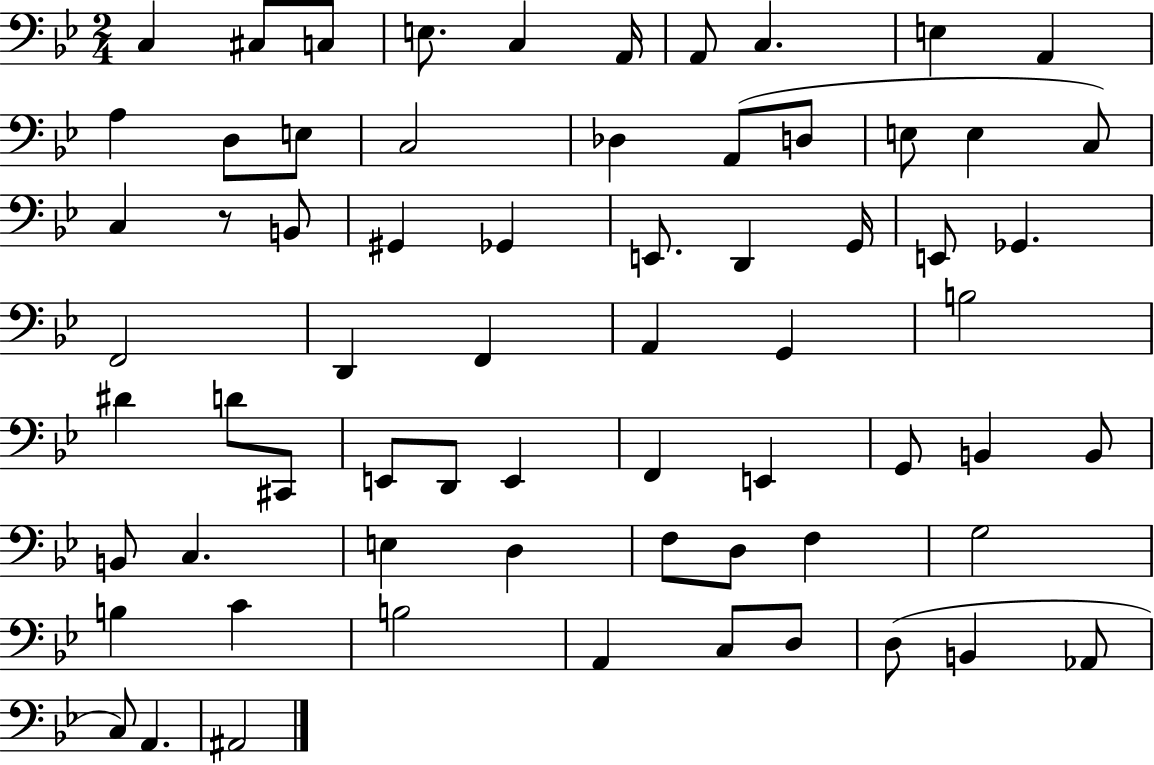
{
  \clef bass
  \numericTimeSignature
  \time 2/4
  \key bes \major
  c4 cis8 c8 | e8. c4 a,16 | a,8 c4. | e4 a,4 | \break a4 d8 e8 | c2 | des4 a,8( d8 | e8 e4 c8) | \break c4 r8 b,8 | gis,4 ges,4 | e,8. d,4 g,16 | e,8 ges,4. | \break f,2 | d,4 f,4 | a,4 g,4 | b2 | \break dis'4 d'8 cis,8 | e,8 d,8 e,4 | f,4 e,4 | g,8 b,4 b,8 | \break b,8 c4. | e4 d4 | f8 d8 f4 | g2 | \break b4 c'4 | b2 | a,4 c8 d8 | d8( b,4 aes,8 | \break c8) a,4. | ais,2 | \bar "|."
}